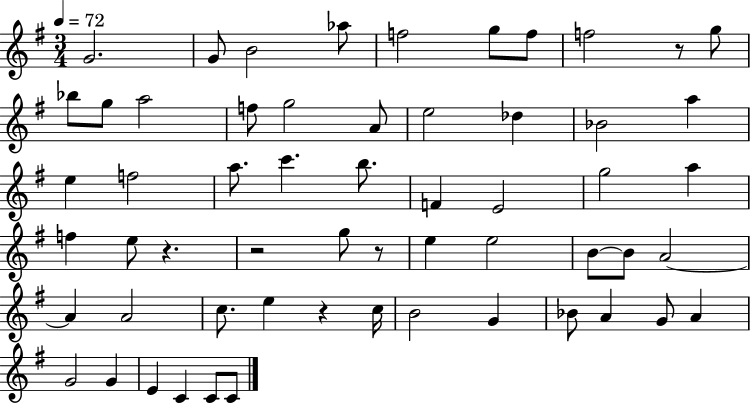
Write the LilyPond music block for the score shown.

{
  \clef treble
  \numericTimeSignature
  \time 3/4
  \key g \major
  \tempo 4 = 72
  g'2. | g'8 b'2 aes''8 | f''2 g''8 f''8 | f''2 r8 g''8 | \break bes''8 g''8 a''2 | f''8 g''2 a'8 | e''2 des''4 | bes'2 a''4 | \break e''4 f''2 | a''8. c'''4. b''8. | f'4 e'2 | g''2 a''4 | \break f''4 e''8 r4. | r2 g''8 r8 | e''4 e''2 | b'8~ b'8 a'2~ | \break a'4 a'2 | c''8. e''4 r4 c''16 | b'2 g'4 | bes'8 a'4 g'8 a'4 | \break g'2 g'4 | e'4 c'4 c'8 c'8 | \bar "|."
}